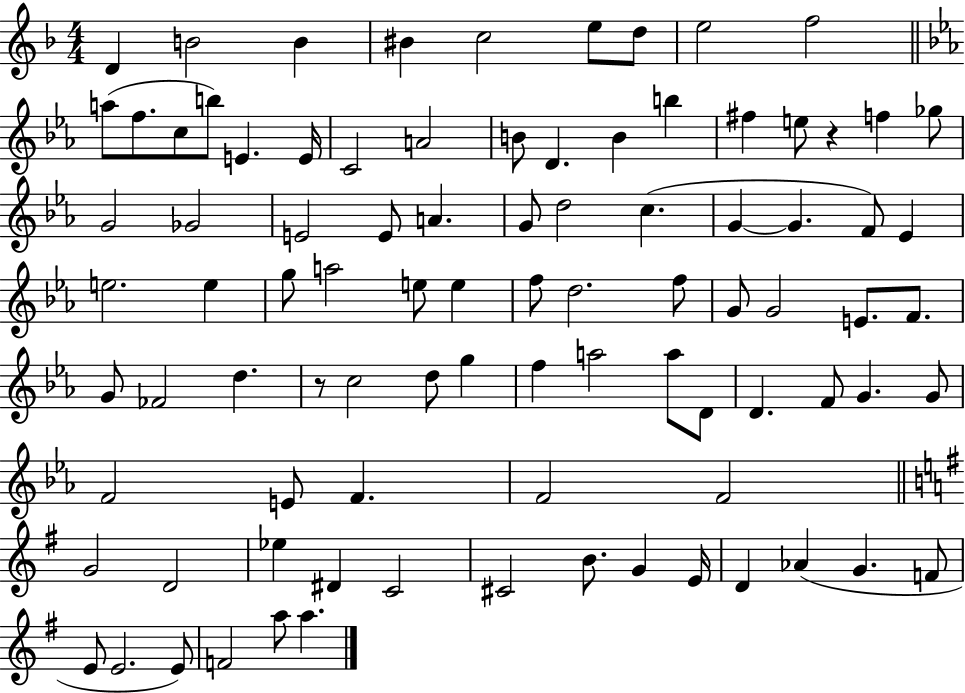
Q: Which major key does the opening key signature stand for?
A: F major